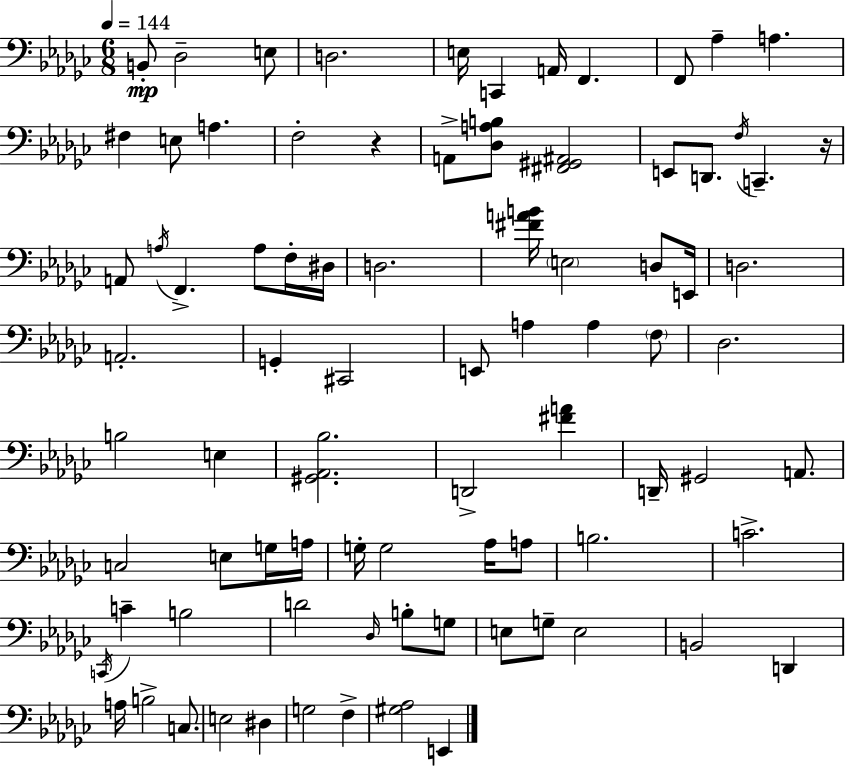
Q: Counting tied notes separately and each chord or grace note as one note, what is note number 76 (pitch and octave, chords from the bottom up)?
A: E3